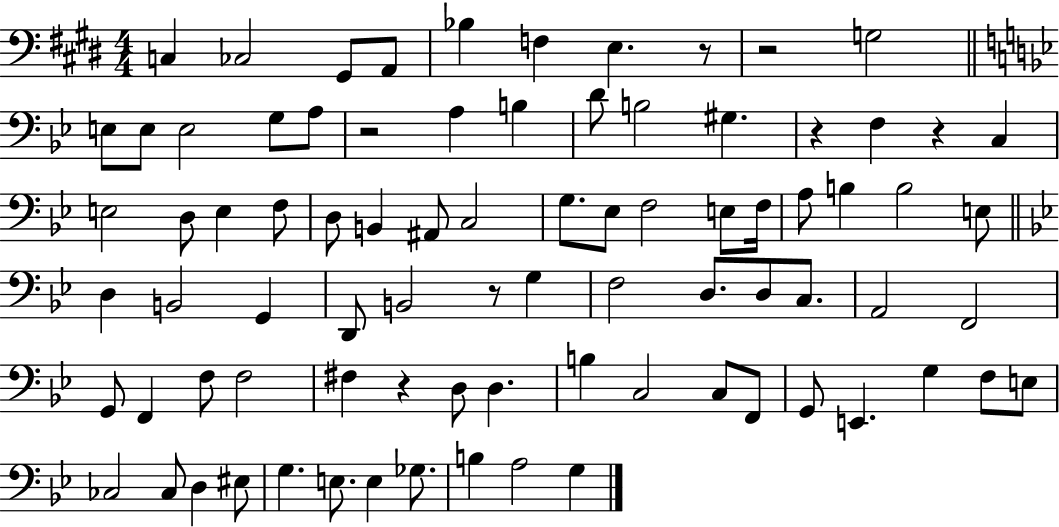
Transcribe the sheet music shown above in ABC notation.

X:1
T:
M:4/4
L:1/8
K:E clef=bass
=C,2 _C,4 G,, A,, | _B,2 =F,2 E,3 z | z4 =G,4 ||
K:Gm clef=bass
=E, =E, =E,4 G, A, | z4 A,2 =B,2 | D =B,4 ^G,3 | z2 F,2 z2 C,2 |
=E,4 D, =E,2 F, | D, =B,,2 ^A,, C,4 | G,3/2 E, F,4 =E, F,/2 | A, =B,2 =B,4 =E, ||
K:Bb clef=bass
D,2 =B,,4 G,,2 | D,, =B,,4 z G,2 | F,4 D,3/2 D, C,3/2 | A,,4 F,,4 |
G,, F,,2 F, F,4 | ^F,2 z2 D, D,3 | =B,2 C,4 C, F,, | G,, =E,,3 G,2 F, =E, |
_C,4 _C, D,2 ^E, | G,3 =E,3/2 =E,2 _G,3/2 | =B,2 A,4 G,2 |]